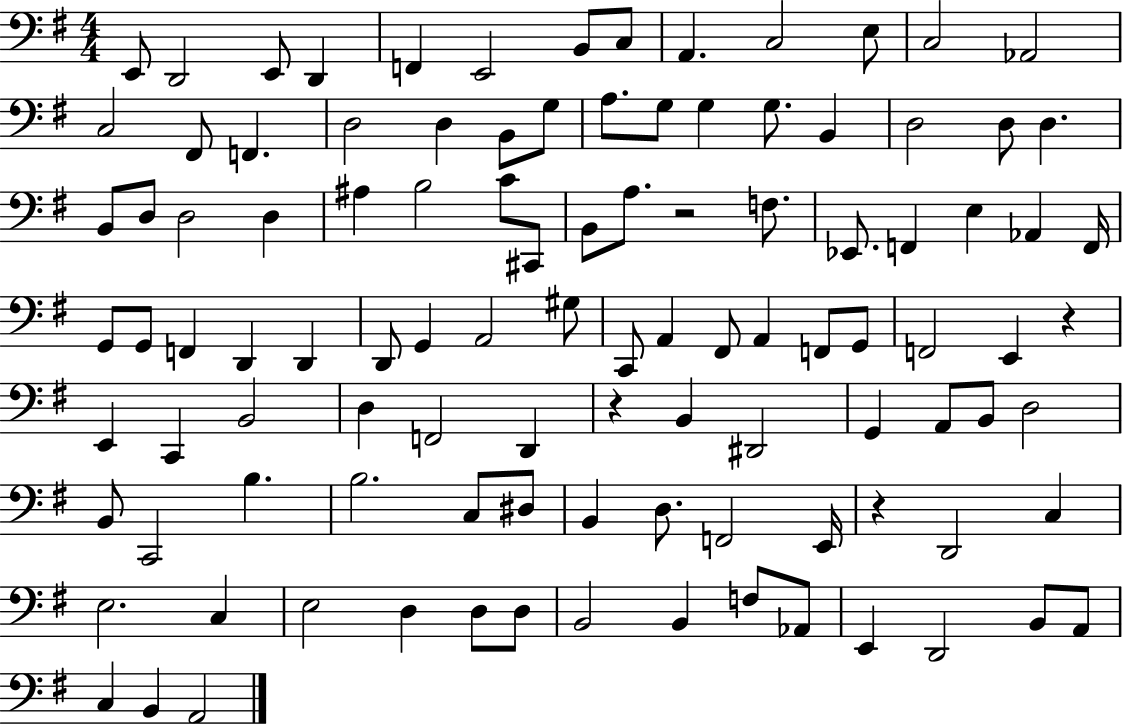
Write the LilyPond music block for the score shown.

{
  \clef bass
  \numericTimeSignature
  \time 4/4
  \key g \major
  e,8 d,2 e,8 d,4 | f,4 e,2 b,8 c8 | a,4. c2 e8 | c2 aes,2 | \break c2 fis,8 f,4. | d2 d4 b,8 g8 | a8. g8 g4 g8. b,4 | d2 d8 d4. | \break b,8 d8 d2 d4 | ais4 b2 c'8 cis,8 | b,8 a8. r2 f8. | ees,8. f,4 e4 aes,4 f,16 | \break g,8 g,8 f,4 d,4 d,4 | d,8 g,4 a,2 gis8 | c,8 a,4 fis,8 a,4 f,8 g,8 | f,2 e,4 r4 | \break e,4 c,4 b,2 | d4 f,2 d,4 | r4 b,4 dis,2 | g,4 a,8 b,8 d2 | \break b,8 c,2 b4. | b2. c8 dis8 | b,4 d8. f,2 e,16 | r4 d,2 c4 | \break e2. c4 | e2 d4 d8 d8 | b,2 b,4 f8 aes,8 | e,4 d,2 b,8 a,8 | \break c4 b,4 a,2 | \bar "|."
}